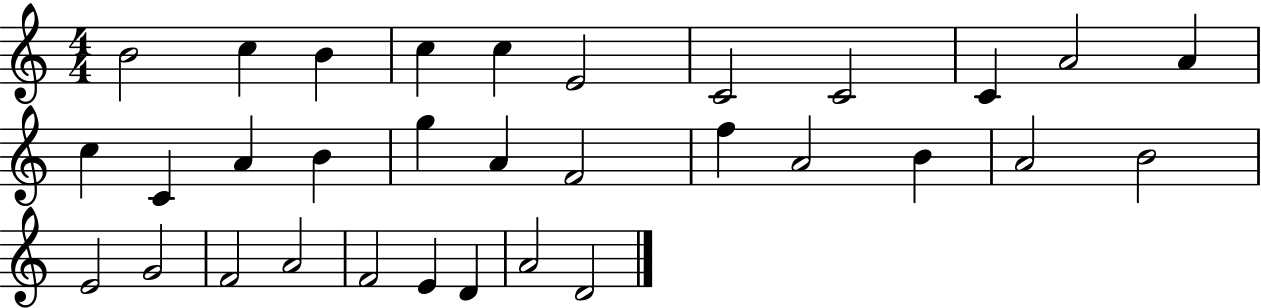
{
  \clef treble
  \numericTimeSignature
  \time 4/4
  \key c \major
  b'2 c''4 b'4 | c''4 c''4 e'2 | c'2 c'2 | c'4 a'2 a'4 | \break c''4 c'4 a'4 b'4 | g''4 a'4 f'2 | f''4 a'2 b'4 | a'2 b'2 | \break e'2 g'2 | f'2 a'2 | f'2 e'4 d'4 | a'2 d'2 | \break \bar "|."
}